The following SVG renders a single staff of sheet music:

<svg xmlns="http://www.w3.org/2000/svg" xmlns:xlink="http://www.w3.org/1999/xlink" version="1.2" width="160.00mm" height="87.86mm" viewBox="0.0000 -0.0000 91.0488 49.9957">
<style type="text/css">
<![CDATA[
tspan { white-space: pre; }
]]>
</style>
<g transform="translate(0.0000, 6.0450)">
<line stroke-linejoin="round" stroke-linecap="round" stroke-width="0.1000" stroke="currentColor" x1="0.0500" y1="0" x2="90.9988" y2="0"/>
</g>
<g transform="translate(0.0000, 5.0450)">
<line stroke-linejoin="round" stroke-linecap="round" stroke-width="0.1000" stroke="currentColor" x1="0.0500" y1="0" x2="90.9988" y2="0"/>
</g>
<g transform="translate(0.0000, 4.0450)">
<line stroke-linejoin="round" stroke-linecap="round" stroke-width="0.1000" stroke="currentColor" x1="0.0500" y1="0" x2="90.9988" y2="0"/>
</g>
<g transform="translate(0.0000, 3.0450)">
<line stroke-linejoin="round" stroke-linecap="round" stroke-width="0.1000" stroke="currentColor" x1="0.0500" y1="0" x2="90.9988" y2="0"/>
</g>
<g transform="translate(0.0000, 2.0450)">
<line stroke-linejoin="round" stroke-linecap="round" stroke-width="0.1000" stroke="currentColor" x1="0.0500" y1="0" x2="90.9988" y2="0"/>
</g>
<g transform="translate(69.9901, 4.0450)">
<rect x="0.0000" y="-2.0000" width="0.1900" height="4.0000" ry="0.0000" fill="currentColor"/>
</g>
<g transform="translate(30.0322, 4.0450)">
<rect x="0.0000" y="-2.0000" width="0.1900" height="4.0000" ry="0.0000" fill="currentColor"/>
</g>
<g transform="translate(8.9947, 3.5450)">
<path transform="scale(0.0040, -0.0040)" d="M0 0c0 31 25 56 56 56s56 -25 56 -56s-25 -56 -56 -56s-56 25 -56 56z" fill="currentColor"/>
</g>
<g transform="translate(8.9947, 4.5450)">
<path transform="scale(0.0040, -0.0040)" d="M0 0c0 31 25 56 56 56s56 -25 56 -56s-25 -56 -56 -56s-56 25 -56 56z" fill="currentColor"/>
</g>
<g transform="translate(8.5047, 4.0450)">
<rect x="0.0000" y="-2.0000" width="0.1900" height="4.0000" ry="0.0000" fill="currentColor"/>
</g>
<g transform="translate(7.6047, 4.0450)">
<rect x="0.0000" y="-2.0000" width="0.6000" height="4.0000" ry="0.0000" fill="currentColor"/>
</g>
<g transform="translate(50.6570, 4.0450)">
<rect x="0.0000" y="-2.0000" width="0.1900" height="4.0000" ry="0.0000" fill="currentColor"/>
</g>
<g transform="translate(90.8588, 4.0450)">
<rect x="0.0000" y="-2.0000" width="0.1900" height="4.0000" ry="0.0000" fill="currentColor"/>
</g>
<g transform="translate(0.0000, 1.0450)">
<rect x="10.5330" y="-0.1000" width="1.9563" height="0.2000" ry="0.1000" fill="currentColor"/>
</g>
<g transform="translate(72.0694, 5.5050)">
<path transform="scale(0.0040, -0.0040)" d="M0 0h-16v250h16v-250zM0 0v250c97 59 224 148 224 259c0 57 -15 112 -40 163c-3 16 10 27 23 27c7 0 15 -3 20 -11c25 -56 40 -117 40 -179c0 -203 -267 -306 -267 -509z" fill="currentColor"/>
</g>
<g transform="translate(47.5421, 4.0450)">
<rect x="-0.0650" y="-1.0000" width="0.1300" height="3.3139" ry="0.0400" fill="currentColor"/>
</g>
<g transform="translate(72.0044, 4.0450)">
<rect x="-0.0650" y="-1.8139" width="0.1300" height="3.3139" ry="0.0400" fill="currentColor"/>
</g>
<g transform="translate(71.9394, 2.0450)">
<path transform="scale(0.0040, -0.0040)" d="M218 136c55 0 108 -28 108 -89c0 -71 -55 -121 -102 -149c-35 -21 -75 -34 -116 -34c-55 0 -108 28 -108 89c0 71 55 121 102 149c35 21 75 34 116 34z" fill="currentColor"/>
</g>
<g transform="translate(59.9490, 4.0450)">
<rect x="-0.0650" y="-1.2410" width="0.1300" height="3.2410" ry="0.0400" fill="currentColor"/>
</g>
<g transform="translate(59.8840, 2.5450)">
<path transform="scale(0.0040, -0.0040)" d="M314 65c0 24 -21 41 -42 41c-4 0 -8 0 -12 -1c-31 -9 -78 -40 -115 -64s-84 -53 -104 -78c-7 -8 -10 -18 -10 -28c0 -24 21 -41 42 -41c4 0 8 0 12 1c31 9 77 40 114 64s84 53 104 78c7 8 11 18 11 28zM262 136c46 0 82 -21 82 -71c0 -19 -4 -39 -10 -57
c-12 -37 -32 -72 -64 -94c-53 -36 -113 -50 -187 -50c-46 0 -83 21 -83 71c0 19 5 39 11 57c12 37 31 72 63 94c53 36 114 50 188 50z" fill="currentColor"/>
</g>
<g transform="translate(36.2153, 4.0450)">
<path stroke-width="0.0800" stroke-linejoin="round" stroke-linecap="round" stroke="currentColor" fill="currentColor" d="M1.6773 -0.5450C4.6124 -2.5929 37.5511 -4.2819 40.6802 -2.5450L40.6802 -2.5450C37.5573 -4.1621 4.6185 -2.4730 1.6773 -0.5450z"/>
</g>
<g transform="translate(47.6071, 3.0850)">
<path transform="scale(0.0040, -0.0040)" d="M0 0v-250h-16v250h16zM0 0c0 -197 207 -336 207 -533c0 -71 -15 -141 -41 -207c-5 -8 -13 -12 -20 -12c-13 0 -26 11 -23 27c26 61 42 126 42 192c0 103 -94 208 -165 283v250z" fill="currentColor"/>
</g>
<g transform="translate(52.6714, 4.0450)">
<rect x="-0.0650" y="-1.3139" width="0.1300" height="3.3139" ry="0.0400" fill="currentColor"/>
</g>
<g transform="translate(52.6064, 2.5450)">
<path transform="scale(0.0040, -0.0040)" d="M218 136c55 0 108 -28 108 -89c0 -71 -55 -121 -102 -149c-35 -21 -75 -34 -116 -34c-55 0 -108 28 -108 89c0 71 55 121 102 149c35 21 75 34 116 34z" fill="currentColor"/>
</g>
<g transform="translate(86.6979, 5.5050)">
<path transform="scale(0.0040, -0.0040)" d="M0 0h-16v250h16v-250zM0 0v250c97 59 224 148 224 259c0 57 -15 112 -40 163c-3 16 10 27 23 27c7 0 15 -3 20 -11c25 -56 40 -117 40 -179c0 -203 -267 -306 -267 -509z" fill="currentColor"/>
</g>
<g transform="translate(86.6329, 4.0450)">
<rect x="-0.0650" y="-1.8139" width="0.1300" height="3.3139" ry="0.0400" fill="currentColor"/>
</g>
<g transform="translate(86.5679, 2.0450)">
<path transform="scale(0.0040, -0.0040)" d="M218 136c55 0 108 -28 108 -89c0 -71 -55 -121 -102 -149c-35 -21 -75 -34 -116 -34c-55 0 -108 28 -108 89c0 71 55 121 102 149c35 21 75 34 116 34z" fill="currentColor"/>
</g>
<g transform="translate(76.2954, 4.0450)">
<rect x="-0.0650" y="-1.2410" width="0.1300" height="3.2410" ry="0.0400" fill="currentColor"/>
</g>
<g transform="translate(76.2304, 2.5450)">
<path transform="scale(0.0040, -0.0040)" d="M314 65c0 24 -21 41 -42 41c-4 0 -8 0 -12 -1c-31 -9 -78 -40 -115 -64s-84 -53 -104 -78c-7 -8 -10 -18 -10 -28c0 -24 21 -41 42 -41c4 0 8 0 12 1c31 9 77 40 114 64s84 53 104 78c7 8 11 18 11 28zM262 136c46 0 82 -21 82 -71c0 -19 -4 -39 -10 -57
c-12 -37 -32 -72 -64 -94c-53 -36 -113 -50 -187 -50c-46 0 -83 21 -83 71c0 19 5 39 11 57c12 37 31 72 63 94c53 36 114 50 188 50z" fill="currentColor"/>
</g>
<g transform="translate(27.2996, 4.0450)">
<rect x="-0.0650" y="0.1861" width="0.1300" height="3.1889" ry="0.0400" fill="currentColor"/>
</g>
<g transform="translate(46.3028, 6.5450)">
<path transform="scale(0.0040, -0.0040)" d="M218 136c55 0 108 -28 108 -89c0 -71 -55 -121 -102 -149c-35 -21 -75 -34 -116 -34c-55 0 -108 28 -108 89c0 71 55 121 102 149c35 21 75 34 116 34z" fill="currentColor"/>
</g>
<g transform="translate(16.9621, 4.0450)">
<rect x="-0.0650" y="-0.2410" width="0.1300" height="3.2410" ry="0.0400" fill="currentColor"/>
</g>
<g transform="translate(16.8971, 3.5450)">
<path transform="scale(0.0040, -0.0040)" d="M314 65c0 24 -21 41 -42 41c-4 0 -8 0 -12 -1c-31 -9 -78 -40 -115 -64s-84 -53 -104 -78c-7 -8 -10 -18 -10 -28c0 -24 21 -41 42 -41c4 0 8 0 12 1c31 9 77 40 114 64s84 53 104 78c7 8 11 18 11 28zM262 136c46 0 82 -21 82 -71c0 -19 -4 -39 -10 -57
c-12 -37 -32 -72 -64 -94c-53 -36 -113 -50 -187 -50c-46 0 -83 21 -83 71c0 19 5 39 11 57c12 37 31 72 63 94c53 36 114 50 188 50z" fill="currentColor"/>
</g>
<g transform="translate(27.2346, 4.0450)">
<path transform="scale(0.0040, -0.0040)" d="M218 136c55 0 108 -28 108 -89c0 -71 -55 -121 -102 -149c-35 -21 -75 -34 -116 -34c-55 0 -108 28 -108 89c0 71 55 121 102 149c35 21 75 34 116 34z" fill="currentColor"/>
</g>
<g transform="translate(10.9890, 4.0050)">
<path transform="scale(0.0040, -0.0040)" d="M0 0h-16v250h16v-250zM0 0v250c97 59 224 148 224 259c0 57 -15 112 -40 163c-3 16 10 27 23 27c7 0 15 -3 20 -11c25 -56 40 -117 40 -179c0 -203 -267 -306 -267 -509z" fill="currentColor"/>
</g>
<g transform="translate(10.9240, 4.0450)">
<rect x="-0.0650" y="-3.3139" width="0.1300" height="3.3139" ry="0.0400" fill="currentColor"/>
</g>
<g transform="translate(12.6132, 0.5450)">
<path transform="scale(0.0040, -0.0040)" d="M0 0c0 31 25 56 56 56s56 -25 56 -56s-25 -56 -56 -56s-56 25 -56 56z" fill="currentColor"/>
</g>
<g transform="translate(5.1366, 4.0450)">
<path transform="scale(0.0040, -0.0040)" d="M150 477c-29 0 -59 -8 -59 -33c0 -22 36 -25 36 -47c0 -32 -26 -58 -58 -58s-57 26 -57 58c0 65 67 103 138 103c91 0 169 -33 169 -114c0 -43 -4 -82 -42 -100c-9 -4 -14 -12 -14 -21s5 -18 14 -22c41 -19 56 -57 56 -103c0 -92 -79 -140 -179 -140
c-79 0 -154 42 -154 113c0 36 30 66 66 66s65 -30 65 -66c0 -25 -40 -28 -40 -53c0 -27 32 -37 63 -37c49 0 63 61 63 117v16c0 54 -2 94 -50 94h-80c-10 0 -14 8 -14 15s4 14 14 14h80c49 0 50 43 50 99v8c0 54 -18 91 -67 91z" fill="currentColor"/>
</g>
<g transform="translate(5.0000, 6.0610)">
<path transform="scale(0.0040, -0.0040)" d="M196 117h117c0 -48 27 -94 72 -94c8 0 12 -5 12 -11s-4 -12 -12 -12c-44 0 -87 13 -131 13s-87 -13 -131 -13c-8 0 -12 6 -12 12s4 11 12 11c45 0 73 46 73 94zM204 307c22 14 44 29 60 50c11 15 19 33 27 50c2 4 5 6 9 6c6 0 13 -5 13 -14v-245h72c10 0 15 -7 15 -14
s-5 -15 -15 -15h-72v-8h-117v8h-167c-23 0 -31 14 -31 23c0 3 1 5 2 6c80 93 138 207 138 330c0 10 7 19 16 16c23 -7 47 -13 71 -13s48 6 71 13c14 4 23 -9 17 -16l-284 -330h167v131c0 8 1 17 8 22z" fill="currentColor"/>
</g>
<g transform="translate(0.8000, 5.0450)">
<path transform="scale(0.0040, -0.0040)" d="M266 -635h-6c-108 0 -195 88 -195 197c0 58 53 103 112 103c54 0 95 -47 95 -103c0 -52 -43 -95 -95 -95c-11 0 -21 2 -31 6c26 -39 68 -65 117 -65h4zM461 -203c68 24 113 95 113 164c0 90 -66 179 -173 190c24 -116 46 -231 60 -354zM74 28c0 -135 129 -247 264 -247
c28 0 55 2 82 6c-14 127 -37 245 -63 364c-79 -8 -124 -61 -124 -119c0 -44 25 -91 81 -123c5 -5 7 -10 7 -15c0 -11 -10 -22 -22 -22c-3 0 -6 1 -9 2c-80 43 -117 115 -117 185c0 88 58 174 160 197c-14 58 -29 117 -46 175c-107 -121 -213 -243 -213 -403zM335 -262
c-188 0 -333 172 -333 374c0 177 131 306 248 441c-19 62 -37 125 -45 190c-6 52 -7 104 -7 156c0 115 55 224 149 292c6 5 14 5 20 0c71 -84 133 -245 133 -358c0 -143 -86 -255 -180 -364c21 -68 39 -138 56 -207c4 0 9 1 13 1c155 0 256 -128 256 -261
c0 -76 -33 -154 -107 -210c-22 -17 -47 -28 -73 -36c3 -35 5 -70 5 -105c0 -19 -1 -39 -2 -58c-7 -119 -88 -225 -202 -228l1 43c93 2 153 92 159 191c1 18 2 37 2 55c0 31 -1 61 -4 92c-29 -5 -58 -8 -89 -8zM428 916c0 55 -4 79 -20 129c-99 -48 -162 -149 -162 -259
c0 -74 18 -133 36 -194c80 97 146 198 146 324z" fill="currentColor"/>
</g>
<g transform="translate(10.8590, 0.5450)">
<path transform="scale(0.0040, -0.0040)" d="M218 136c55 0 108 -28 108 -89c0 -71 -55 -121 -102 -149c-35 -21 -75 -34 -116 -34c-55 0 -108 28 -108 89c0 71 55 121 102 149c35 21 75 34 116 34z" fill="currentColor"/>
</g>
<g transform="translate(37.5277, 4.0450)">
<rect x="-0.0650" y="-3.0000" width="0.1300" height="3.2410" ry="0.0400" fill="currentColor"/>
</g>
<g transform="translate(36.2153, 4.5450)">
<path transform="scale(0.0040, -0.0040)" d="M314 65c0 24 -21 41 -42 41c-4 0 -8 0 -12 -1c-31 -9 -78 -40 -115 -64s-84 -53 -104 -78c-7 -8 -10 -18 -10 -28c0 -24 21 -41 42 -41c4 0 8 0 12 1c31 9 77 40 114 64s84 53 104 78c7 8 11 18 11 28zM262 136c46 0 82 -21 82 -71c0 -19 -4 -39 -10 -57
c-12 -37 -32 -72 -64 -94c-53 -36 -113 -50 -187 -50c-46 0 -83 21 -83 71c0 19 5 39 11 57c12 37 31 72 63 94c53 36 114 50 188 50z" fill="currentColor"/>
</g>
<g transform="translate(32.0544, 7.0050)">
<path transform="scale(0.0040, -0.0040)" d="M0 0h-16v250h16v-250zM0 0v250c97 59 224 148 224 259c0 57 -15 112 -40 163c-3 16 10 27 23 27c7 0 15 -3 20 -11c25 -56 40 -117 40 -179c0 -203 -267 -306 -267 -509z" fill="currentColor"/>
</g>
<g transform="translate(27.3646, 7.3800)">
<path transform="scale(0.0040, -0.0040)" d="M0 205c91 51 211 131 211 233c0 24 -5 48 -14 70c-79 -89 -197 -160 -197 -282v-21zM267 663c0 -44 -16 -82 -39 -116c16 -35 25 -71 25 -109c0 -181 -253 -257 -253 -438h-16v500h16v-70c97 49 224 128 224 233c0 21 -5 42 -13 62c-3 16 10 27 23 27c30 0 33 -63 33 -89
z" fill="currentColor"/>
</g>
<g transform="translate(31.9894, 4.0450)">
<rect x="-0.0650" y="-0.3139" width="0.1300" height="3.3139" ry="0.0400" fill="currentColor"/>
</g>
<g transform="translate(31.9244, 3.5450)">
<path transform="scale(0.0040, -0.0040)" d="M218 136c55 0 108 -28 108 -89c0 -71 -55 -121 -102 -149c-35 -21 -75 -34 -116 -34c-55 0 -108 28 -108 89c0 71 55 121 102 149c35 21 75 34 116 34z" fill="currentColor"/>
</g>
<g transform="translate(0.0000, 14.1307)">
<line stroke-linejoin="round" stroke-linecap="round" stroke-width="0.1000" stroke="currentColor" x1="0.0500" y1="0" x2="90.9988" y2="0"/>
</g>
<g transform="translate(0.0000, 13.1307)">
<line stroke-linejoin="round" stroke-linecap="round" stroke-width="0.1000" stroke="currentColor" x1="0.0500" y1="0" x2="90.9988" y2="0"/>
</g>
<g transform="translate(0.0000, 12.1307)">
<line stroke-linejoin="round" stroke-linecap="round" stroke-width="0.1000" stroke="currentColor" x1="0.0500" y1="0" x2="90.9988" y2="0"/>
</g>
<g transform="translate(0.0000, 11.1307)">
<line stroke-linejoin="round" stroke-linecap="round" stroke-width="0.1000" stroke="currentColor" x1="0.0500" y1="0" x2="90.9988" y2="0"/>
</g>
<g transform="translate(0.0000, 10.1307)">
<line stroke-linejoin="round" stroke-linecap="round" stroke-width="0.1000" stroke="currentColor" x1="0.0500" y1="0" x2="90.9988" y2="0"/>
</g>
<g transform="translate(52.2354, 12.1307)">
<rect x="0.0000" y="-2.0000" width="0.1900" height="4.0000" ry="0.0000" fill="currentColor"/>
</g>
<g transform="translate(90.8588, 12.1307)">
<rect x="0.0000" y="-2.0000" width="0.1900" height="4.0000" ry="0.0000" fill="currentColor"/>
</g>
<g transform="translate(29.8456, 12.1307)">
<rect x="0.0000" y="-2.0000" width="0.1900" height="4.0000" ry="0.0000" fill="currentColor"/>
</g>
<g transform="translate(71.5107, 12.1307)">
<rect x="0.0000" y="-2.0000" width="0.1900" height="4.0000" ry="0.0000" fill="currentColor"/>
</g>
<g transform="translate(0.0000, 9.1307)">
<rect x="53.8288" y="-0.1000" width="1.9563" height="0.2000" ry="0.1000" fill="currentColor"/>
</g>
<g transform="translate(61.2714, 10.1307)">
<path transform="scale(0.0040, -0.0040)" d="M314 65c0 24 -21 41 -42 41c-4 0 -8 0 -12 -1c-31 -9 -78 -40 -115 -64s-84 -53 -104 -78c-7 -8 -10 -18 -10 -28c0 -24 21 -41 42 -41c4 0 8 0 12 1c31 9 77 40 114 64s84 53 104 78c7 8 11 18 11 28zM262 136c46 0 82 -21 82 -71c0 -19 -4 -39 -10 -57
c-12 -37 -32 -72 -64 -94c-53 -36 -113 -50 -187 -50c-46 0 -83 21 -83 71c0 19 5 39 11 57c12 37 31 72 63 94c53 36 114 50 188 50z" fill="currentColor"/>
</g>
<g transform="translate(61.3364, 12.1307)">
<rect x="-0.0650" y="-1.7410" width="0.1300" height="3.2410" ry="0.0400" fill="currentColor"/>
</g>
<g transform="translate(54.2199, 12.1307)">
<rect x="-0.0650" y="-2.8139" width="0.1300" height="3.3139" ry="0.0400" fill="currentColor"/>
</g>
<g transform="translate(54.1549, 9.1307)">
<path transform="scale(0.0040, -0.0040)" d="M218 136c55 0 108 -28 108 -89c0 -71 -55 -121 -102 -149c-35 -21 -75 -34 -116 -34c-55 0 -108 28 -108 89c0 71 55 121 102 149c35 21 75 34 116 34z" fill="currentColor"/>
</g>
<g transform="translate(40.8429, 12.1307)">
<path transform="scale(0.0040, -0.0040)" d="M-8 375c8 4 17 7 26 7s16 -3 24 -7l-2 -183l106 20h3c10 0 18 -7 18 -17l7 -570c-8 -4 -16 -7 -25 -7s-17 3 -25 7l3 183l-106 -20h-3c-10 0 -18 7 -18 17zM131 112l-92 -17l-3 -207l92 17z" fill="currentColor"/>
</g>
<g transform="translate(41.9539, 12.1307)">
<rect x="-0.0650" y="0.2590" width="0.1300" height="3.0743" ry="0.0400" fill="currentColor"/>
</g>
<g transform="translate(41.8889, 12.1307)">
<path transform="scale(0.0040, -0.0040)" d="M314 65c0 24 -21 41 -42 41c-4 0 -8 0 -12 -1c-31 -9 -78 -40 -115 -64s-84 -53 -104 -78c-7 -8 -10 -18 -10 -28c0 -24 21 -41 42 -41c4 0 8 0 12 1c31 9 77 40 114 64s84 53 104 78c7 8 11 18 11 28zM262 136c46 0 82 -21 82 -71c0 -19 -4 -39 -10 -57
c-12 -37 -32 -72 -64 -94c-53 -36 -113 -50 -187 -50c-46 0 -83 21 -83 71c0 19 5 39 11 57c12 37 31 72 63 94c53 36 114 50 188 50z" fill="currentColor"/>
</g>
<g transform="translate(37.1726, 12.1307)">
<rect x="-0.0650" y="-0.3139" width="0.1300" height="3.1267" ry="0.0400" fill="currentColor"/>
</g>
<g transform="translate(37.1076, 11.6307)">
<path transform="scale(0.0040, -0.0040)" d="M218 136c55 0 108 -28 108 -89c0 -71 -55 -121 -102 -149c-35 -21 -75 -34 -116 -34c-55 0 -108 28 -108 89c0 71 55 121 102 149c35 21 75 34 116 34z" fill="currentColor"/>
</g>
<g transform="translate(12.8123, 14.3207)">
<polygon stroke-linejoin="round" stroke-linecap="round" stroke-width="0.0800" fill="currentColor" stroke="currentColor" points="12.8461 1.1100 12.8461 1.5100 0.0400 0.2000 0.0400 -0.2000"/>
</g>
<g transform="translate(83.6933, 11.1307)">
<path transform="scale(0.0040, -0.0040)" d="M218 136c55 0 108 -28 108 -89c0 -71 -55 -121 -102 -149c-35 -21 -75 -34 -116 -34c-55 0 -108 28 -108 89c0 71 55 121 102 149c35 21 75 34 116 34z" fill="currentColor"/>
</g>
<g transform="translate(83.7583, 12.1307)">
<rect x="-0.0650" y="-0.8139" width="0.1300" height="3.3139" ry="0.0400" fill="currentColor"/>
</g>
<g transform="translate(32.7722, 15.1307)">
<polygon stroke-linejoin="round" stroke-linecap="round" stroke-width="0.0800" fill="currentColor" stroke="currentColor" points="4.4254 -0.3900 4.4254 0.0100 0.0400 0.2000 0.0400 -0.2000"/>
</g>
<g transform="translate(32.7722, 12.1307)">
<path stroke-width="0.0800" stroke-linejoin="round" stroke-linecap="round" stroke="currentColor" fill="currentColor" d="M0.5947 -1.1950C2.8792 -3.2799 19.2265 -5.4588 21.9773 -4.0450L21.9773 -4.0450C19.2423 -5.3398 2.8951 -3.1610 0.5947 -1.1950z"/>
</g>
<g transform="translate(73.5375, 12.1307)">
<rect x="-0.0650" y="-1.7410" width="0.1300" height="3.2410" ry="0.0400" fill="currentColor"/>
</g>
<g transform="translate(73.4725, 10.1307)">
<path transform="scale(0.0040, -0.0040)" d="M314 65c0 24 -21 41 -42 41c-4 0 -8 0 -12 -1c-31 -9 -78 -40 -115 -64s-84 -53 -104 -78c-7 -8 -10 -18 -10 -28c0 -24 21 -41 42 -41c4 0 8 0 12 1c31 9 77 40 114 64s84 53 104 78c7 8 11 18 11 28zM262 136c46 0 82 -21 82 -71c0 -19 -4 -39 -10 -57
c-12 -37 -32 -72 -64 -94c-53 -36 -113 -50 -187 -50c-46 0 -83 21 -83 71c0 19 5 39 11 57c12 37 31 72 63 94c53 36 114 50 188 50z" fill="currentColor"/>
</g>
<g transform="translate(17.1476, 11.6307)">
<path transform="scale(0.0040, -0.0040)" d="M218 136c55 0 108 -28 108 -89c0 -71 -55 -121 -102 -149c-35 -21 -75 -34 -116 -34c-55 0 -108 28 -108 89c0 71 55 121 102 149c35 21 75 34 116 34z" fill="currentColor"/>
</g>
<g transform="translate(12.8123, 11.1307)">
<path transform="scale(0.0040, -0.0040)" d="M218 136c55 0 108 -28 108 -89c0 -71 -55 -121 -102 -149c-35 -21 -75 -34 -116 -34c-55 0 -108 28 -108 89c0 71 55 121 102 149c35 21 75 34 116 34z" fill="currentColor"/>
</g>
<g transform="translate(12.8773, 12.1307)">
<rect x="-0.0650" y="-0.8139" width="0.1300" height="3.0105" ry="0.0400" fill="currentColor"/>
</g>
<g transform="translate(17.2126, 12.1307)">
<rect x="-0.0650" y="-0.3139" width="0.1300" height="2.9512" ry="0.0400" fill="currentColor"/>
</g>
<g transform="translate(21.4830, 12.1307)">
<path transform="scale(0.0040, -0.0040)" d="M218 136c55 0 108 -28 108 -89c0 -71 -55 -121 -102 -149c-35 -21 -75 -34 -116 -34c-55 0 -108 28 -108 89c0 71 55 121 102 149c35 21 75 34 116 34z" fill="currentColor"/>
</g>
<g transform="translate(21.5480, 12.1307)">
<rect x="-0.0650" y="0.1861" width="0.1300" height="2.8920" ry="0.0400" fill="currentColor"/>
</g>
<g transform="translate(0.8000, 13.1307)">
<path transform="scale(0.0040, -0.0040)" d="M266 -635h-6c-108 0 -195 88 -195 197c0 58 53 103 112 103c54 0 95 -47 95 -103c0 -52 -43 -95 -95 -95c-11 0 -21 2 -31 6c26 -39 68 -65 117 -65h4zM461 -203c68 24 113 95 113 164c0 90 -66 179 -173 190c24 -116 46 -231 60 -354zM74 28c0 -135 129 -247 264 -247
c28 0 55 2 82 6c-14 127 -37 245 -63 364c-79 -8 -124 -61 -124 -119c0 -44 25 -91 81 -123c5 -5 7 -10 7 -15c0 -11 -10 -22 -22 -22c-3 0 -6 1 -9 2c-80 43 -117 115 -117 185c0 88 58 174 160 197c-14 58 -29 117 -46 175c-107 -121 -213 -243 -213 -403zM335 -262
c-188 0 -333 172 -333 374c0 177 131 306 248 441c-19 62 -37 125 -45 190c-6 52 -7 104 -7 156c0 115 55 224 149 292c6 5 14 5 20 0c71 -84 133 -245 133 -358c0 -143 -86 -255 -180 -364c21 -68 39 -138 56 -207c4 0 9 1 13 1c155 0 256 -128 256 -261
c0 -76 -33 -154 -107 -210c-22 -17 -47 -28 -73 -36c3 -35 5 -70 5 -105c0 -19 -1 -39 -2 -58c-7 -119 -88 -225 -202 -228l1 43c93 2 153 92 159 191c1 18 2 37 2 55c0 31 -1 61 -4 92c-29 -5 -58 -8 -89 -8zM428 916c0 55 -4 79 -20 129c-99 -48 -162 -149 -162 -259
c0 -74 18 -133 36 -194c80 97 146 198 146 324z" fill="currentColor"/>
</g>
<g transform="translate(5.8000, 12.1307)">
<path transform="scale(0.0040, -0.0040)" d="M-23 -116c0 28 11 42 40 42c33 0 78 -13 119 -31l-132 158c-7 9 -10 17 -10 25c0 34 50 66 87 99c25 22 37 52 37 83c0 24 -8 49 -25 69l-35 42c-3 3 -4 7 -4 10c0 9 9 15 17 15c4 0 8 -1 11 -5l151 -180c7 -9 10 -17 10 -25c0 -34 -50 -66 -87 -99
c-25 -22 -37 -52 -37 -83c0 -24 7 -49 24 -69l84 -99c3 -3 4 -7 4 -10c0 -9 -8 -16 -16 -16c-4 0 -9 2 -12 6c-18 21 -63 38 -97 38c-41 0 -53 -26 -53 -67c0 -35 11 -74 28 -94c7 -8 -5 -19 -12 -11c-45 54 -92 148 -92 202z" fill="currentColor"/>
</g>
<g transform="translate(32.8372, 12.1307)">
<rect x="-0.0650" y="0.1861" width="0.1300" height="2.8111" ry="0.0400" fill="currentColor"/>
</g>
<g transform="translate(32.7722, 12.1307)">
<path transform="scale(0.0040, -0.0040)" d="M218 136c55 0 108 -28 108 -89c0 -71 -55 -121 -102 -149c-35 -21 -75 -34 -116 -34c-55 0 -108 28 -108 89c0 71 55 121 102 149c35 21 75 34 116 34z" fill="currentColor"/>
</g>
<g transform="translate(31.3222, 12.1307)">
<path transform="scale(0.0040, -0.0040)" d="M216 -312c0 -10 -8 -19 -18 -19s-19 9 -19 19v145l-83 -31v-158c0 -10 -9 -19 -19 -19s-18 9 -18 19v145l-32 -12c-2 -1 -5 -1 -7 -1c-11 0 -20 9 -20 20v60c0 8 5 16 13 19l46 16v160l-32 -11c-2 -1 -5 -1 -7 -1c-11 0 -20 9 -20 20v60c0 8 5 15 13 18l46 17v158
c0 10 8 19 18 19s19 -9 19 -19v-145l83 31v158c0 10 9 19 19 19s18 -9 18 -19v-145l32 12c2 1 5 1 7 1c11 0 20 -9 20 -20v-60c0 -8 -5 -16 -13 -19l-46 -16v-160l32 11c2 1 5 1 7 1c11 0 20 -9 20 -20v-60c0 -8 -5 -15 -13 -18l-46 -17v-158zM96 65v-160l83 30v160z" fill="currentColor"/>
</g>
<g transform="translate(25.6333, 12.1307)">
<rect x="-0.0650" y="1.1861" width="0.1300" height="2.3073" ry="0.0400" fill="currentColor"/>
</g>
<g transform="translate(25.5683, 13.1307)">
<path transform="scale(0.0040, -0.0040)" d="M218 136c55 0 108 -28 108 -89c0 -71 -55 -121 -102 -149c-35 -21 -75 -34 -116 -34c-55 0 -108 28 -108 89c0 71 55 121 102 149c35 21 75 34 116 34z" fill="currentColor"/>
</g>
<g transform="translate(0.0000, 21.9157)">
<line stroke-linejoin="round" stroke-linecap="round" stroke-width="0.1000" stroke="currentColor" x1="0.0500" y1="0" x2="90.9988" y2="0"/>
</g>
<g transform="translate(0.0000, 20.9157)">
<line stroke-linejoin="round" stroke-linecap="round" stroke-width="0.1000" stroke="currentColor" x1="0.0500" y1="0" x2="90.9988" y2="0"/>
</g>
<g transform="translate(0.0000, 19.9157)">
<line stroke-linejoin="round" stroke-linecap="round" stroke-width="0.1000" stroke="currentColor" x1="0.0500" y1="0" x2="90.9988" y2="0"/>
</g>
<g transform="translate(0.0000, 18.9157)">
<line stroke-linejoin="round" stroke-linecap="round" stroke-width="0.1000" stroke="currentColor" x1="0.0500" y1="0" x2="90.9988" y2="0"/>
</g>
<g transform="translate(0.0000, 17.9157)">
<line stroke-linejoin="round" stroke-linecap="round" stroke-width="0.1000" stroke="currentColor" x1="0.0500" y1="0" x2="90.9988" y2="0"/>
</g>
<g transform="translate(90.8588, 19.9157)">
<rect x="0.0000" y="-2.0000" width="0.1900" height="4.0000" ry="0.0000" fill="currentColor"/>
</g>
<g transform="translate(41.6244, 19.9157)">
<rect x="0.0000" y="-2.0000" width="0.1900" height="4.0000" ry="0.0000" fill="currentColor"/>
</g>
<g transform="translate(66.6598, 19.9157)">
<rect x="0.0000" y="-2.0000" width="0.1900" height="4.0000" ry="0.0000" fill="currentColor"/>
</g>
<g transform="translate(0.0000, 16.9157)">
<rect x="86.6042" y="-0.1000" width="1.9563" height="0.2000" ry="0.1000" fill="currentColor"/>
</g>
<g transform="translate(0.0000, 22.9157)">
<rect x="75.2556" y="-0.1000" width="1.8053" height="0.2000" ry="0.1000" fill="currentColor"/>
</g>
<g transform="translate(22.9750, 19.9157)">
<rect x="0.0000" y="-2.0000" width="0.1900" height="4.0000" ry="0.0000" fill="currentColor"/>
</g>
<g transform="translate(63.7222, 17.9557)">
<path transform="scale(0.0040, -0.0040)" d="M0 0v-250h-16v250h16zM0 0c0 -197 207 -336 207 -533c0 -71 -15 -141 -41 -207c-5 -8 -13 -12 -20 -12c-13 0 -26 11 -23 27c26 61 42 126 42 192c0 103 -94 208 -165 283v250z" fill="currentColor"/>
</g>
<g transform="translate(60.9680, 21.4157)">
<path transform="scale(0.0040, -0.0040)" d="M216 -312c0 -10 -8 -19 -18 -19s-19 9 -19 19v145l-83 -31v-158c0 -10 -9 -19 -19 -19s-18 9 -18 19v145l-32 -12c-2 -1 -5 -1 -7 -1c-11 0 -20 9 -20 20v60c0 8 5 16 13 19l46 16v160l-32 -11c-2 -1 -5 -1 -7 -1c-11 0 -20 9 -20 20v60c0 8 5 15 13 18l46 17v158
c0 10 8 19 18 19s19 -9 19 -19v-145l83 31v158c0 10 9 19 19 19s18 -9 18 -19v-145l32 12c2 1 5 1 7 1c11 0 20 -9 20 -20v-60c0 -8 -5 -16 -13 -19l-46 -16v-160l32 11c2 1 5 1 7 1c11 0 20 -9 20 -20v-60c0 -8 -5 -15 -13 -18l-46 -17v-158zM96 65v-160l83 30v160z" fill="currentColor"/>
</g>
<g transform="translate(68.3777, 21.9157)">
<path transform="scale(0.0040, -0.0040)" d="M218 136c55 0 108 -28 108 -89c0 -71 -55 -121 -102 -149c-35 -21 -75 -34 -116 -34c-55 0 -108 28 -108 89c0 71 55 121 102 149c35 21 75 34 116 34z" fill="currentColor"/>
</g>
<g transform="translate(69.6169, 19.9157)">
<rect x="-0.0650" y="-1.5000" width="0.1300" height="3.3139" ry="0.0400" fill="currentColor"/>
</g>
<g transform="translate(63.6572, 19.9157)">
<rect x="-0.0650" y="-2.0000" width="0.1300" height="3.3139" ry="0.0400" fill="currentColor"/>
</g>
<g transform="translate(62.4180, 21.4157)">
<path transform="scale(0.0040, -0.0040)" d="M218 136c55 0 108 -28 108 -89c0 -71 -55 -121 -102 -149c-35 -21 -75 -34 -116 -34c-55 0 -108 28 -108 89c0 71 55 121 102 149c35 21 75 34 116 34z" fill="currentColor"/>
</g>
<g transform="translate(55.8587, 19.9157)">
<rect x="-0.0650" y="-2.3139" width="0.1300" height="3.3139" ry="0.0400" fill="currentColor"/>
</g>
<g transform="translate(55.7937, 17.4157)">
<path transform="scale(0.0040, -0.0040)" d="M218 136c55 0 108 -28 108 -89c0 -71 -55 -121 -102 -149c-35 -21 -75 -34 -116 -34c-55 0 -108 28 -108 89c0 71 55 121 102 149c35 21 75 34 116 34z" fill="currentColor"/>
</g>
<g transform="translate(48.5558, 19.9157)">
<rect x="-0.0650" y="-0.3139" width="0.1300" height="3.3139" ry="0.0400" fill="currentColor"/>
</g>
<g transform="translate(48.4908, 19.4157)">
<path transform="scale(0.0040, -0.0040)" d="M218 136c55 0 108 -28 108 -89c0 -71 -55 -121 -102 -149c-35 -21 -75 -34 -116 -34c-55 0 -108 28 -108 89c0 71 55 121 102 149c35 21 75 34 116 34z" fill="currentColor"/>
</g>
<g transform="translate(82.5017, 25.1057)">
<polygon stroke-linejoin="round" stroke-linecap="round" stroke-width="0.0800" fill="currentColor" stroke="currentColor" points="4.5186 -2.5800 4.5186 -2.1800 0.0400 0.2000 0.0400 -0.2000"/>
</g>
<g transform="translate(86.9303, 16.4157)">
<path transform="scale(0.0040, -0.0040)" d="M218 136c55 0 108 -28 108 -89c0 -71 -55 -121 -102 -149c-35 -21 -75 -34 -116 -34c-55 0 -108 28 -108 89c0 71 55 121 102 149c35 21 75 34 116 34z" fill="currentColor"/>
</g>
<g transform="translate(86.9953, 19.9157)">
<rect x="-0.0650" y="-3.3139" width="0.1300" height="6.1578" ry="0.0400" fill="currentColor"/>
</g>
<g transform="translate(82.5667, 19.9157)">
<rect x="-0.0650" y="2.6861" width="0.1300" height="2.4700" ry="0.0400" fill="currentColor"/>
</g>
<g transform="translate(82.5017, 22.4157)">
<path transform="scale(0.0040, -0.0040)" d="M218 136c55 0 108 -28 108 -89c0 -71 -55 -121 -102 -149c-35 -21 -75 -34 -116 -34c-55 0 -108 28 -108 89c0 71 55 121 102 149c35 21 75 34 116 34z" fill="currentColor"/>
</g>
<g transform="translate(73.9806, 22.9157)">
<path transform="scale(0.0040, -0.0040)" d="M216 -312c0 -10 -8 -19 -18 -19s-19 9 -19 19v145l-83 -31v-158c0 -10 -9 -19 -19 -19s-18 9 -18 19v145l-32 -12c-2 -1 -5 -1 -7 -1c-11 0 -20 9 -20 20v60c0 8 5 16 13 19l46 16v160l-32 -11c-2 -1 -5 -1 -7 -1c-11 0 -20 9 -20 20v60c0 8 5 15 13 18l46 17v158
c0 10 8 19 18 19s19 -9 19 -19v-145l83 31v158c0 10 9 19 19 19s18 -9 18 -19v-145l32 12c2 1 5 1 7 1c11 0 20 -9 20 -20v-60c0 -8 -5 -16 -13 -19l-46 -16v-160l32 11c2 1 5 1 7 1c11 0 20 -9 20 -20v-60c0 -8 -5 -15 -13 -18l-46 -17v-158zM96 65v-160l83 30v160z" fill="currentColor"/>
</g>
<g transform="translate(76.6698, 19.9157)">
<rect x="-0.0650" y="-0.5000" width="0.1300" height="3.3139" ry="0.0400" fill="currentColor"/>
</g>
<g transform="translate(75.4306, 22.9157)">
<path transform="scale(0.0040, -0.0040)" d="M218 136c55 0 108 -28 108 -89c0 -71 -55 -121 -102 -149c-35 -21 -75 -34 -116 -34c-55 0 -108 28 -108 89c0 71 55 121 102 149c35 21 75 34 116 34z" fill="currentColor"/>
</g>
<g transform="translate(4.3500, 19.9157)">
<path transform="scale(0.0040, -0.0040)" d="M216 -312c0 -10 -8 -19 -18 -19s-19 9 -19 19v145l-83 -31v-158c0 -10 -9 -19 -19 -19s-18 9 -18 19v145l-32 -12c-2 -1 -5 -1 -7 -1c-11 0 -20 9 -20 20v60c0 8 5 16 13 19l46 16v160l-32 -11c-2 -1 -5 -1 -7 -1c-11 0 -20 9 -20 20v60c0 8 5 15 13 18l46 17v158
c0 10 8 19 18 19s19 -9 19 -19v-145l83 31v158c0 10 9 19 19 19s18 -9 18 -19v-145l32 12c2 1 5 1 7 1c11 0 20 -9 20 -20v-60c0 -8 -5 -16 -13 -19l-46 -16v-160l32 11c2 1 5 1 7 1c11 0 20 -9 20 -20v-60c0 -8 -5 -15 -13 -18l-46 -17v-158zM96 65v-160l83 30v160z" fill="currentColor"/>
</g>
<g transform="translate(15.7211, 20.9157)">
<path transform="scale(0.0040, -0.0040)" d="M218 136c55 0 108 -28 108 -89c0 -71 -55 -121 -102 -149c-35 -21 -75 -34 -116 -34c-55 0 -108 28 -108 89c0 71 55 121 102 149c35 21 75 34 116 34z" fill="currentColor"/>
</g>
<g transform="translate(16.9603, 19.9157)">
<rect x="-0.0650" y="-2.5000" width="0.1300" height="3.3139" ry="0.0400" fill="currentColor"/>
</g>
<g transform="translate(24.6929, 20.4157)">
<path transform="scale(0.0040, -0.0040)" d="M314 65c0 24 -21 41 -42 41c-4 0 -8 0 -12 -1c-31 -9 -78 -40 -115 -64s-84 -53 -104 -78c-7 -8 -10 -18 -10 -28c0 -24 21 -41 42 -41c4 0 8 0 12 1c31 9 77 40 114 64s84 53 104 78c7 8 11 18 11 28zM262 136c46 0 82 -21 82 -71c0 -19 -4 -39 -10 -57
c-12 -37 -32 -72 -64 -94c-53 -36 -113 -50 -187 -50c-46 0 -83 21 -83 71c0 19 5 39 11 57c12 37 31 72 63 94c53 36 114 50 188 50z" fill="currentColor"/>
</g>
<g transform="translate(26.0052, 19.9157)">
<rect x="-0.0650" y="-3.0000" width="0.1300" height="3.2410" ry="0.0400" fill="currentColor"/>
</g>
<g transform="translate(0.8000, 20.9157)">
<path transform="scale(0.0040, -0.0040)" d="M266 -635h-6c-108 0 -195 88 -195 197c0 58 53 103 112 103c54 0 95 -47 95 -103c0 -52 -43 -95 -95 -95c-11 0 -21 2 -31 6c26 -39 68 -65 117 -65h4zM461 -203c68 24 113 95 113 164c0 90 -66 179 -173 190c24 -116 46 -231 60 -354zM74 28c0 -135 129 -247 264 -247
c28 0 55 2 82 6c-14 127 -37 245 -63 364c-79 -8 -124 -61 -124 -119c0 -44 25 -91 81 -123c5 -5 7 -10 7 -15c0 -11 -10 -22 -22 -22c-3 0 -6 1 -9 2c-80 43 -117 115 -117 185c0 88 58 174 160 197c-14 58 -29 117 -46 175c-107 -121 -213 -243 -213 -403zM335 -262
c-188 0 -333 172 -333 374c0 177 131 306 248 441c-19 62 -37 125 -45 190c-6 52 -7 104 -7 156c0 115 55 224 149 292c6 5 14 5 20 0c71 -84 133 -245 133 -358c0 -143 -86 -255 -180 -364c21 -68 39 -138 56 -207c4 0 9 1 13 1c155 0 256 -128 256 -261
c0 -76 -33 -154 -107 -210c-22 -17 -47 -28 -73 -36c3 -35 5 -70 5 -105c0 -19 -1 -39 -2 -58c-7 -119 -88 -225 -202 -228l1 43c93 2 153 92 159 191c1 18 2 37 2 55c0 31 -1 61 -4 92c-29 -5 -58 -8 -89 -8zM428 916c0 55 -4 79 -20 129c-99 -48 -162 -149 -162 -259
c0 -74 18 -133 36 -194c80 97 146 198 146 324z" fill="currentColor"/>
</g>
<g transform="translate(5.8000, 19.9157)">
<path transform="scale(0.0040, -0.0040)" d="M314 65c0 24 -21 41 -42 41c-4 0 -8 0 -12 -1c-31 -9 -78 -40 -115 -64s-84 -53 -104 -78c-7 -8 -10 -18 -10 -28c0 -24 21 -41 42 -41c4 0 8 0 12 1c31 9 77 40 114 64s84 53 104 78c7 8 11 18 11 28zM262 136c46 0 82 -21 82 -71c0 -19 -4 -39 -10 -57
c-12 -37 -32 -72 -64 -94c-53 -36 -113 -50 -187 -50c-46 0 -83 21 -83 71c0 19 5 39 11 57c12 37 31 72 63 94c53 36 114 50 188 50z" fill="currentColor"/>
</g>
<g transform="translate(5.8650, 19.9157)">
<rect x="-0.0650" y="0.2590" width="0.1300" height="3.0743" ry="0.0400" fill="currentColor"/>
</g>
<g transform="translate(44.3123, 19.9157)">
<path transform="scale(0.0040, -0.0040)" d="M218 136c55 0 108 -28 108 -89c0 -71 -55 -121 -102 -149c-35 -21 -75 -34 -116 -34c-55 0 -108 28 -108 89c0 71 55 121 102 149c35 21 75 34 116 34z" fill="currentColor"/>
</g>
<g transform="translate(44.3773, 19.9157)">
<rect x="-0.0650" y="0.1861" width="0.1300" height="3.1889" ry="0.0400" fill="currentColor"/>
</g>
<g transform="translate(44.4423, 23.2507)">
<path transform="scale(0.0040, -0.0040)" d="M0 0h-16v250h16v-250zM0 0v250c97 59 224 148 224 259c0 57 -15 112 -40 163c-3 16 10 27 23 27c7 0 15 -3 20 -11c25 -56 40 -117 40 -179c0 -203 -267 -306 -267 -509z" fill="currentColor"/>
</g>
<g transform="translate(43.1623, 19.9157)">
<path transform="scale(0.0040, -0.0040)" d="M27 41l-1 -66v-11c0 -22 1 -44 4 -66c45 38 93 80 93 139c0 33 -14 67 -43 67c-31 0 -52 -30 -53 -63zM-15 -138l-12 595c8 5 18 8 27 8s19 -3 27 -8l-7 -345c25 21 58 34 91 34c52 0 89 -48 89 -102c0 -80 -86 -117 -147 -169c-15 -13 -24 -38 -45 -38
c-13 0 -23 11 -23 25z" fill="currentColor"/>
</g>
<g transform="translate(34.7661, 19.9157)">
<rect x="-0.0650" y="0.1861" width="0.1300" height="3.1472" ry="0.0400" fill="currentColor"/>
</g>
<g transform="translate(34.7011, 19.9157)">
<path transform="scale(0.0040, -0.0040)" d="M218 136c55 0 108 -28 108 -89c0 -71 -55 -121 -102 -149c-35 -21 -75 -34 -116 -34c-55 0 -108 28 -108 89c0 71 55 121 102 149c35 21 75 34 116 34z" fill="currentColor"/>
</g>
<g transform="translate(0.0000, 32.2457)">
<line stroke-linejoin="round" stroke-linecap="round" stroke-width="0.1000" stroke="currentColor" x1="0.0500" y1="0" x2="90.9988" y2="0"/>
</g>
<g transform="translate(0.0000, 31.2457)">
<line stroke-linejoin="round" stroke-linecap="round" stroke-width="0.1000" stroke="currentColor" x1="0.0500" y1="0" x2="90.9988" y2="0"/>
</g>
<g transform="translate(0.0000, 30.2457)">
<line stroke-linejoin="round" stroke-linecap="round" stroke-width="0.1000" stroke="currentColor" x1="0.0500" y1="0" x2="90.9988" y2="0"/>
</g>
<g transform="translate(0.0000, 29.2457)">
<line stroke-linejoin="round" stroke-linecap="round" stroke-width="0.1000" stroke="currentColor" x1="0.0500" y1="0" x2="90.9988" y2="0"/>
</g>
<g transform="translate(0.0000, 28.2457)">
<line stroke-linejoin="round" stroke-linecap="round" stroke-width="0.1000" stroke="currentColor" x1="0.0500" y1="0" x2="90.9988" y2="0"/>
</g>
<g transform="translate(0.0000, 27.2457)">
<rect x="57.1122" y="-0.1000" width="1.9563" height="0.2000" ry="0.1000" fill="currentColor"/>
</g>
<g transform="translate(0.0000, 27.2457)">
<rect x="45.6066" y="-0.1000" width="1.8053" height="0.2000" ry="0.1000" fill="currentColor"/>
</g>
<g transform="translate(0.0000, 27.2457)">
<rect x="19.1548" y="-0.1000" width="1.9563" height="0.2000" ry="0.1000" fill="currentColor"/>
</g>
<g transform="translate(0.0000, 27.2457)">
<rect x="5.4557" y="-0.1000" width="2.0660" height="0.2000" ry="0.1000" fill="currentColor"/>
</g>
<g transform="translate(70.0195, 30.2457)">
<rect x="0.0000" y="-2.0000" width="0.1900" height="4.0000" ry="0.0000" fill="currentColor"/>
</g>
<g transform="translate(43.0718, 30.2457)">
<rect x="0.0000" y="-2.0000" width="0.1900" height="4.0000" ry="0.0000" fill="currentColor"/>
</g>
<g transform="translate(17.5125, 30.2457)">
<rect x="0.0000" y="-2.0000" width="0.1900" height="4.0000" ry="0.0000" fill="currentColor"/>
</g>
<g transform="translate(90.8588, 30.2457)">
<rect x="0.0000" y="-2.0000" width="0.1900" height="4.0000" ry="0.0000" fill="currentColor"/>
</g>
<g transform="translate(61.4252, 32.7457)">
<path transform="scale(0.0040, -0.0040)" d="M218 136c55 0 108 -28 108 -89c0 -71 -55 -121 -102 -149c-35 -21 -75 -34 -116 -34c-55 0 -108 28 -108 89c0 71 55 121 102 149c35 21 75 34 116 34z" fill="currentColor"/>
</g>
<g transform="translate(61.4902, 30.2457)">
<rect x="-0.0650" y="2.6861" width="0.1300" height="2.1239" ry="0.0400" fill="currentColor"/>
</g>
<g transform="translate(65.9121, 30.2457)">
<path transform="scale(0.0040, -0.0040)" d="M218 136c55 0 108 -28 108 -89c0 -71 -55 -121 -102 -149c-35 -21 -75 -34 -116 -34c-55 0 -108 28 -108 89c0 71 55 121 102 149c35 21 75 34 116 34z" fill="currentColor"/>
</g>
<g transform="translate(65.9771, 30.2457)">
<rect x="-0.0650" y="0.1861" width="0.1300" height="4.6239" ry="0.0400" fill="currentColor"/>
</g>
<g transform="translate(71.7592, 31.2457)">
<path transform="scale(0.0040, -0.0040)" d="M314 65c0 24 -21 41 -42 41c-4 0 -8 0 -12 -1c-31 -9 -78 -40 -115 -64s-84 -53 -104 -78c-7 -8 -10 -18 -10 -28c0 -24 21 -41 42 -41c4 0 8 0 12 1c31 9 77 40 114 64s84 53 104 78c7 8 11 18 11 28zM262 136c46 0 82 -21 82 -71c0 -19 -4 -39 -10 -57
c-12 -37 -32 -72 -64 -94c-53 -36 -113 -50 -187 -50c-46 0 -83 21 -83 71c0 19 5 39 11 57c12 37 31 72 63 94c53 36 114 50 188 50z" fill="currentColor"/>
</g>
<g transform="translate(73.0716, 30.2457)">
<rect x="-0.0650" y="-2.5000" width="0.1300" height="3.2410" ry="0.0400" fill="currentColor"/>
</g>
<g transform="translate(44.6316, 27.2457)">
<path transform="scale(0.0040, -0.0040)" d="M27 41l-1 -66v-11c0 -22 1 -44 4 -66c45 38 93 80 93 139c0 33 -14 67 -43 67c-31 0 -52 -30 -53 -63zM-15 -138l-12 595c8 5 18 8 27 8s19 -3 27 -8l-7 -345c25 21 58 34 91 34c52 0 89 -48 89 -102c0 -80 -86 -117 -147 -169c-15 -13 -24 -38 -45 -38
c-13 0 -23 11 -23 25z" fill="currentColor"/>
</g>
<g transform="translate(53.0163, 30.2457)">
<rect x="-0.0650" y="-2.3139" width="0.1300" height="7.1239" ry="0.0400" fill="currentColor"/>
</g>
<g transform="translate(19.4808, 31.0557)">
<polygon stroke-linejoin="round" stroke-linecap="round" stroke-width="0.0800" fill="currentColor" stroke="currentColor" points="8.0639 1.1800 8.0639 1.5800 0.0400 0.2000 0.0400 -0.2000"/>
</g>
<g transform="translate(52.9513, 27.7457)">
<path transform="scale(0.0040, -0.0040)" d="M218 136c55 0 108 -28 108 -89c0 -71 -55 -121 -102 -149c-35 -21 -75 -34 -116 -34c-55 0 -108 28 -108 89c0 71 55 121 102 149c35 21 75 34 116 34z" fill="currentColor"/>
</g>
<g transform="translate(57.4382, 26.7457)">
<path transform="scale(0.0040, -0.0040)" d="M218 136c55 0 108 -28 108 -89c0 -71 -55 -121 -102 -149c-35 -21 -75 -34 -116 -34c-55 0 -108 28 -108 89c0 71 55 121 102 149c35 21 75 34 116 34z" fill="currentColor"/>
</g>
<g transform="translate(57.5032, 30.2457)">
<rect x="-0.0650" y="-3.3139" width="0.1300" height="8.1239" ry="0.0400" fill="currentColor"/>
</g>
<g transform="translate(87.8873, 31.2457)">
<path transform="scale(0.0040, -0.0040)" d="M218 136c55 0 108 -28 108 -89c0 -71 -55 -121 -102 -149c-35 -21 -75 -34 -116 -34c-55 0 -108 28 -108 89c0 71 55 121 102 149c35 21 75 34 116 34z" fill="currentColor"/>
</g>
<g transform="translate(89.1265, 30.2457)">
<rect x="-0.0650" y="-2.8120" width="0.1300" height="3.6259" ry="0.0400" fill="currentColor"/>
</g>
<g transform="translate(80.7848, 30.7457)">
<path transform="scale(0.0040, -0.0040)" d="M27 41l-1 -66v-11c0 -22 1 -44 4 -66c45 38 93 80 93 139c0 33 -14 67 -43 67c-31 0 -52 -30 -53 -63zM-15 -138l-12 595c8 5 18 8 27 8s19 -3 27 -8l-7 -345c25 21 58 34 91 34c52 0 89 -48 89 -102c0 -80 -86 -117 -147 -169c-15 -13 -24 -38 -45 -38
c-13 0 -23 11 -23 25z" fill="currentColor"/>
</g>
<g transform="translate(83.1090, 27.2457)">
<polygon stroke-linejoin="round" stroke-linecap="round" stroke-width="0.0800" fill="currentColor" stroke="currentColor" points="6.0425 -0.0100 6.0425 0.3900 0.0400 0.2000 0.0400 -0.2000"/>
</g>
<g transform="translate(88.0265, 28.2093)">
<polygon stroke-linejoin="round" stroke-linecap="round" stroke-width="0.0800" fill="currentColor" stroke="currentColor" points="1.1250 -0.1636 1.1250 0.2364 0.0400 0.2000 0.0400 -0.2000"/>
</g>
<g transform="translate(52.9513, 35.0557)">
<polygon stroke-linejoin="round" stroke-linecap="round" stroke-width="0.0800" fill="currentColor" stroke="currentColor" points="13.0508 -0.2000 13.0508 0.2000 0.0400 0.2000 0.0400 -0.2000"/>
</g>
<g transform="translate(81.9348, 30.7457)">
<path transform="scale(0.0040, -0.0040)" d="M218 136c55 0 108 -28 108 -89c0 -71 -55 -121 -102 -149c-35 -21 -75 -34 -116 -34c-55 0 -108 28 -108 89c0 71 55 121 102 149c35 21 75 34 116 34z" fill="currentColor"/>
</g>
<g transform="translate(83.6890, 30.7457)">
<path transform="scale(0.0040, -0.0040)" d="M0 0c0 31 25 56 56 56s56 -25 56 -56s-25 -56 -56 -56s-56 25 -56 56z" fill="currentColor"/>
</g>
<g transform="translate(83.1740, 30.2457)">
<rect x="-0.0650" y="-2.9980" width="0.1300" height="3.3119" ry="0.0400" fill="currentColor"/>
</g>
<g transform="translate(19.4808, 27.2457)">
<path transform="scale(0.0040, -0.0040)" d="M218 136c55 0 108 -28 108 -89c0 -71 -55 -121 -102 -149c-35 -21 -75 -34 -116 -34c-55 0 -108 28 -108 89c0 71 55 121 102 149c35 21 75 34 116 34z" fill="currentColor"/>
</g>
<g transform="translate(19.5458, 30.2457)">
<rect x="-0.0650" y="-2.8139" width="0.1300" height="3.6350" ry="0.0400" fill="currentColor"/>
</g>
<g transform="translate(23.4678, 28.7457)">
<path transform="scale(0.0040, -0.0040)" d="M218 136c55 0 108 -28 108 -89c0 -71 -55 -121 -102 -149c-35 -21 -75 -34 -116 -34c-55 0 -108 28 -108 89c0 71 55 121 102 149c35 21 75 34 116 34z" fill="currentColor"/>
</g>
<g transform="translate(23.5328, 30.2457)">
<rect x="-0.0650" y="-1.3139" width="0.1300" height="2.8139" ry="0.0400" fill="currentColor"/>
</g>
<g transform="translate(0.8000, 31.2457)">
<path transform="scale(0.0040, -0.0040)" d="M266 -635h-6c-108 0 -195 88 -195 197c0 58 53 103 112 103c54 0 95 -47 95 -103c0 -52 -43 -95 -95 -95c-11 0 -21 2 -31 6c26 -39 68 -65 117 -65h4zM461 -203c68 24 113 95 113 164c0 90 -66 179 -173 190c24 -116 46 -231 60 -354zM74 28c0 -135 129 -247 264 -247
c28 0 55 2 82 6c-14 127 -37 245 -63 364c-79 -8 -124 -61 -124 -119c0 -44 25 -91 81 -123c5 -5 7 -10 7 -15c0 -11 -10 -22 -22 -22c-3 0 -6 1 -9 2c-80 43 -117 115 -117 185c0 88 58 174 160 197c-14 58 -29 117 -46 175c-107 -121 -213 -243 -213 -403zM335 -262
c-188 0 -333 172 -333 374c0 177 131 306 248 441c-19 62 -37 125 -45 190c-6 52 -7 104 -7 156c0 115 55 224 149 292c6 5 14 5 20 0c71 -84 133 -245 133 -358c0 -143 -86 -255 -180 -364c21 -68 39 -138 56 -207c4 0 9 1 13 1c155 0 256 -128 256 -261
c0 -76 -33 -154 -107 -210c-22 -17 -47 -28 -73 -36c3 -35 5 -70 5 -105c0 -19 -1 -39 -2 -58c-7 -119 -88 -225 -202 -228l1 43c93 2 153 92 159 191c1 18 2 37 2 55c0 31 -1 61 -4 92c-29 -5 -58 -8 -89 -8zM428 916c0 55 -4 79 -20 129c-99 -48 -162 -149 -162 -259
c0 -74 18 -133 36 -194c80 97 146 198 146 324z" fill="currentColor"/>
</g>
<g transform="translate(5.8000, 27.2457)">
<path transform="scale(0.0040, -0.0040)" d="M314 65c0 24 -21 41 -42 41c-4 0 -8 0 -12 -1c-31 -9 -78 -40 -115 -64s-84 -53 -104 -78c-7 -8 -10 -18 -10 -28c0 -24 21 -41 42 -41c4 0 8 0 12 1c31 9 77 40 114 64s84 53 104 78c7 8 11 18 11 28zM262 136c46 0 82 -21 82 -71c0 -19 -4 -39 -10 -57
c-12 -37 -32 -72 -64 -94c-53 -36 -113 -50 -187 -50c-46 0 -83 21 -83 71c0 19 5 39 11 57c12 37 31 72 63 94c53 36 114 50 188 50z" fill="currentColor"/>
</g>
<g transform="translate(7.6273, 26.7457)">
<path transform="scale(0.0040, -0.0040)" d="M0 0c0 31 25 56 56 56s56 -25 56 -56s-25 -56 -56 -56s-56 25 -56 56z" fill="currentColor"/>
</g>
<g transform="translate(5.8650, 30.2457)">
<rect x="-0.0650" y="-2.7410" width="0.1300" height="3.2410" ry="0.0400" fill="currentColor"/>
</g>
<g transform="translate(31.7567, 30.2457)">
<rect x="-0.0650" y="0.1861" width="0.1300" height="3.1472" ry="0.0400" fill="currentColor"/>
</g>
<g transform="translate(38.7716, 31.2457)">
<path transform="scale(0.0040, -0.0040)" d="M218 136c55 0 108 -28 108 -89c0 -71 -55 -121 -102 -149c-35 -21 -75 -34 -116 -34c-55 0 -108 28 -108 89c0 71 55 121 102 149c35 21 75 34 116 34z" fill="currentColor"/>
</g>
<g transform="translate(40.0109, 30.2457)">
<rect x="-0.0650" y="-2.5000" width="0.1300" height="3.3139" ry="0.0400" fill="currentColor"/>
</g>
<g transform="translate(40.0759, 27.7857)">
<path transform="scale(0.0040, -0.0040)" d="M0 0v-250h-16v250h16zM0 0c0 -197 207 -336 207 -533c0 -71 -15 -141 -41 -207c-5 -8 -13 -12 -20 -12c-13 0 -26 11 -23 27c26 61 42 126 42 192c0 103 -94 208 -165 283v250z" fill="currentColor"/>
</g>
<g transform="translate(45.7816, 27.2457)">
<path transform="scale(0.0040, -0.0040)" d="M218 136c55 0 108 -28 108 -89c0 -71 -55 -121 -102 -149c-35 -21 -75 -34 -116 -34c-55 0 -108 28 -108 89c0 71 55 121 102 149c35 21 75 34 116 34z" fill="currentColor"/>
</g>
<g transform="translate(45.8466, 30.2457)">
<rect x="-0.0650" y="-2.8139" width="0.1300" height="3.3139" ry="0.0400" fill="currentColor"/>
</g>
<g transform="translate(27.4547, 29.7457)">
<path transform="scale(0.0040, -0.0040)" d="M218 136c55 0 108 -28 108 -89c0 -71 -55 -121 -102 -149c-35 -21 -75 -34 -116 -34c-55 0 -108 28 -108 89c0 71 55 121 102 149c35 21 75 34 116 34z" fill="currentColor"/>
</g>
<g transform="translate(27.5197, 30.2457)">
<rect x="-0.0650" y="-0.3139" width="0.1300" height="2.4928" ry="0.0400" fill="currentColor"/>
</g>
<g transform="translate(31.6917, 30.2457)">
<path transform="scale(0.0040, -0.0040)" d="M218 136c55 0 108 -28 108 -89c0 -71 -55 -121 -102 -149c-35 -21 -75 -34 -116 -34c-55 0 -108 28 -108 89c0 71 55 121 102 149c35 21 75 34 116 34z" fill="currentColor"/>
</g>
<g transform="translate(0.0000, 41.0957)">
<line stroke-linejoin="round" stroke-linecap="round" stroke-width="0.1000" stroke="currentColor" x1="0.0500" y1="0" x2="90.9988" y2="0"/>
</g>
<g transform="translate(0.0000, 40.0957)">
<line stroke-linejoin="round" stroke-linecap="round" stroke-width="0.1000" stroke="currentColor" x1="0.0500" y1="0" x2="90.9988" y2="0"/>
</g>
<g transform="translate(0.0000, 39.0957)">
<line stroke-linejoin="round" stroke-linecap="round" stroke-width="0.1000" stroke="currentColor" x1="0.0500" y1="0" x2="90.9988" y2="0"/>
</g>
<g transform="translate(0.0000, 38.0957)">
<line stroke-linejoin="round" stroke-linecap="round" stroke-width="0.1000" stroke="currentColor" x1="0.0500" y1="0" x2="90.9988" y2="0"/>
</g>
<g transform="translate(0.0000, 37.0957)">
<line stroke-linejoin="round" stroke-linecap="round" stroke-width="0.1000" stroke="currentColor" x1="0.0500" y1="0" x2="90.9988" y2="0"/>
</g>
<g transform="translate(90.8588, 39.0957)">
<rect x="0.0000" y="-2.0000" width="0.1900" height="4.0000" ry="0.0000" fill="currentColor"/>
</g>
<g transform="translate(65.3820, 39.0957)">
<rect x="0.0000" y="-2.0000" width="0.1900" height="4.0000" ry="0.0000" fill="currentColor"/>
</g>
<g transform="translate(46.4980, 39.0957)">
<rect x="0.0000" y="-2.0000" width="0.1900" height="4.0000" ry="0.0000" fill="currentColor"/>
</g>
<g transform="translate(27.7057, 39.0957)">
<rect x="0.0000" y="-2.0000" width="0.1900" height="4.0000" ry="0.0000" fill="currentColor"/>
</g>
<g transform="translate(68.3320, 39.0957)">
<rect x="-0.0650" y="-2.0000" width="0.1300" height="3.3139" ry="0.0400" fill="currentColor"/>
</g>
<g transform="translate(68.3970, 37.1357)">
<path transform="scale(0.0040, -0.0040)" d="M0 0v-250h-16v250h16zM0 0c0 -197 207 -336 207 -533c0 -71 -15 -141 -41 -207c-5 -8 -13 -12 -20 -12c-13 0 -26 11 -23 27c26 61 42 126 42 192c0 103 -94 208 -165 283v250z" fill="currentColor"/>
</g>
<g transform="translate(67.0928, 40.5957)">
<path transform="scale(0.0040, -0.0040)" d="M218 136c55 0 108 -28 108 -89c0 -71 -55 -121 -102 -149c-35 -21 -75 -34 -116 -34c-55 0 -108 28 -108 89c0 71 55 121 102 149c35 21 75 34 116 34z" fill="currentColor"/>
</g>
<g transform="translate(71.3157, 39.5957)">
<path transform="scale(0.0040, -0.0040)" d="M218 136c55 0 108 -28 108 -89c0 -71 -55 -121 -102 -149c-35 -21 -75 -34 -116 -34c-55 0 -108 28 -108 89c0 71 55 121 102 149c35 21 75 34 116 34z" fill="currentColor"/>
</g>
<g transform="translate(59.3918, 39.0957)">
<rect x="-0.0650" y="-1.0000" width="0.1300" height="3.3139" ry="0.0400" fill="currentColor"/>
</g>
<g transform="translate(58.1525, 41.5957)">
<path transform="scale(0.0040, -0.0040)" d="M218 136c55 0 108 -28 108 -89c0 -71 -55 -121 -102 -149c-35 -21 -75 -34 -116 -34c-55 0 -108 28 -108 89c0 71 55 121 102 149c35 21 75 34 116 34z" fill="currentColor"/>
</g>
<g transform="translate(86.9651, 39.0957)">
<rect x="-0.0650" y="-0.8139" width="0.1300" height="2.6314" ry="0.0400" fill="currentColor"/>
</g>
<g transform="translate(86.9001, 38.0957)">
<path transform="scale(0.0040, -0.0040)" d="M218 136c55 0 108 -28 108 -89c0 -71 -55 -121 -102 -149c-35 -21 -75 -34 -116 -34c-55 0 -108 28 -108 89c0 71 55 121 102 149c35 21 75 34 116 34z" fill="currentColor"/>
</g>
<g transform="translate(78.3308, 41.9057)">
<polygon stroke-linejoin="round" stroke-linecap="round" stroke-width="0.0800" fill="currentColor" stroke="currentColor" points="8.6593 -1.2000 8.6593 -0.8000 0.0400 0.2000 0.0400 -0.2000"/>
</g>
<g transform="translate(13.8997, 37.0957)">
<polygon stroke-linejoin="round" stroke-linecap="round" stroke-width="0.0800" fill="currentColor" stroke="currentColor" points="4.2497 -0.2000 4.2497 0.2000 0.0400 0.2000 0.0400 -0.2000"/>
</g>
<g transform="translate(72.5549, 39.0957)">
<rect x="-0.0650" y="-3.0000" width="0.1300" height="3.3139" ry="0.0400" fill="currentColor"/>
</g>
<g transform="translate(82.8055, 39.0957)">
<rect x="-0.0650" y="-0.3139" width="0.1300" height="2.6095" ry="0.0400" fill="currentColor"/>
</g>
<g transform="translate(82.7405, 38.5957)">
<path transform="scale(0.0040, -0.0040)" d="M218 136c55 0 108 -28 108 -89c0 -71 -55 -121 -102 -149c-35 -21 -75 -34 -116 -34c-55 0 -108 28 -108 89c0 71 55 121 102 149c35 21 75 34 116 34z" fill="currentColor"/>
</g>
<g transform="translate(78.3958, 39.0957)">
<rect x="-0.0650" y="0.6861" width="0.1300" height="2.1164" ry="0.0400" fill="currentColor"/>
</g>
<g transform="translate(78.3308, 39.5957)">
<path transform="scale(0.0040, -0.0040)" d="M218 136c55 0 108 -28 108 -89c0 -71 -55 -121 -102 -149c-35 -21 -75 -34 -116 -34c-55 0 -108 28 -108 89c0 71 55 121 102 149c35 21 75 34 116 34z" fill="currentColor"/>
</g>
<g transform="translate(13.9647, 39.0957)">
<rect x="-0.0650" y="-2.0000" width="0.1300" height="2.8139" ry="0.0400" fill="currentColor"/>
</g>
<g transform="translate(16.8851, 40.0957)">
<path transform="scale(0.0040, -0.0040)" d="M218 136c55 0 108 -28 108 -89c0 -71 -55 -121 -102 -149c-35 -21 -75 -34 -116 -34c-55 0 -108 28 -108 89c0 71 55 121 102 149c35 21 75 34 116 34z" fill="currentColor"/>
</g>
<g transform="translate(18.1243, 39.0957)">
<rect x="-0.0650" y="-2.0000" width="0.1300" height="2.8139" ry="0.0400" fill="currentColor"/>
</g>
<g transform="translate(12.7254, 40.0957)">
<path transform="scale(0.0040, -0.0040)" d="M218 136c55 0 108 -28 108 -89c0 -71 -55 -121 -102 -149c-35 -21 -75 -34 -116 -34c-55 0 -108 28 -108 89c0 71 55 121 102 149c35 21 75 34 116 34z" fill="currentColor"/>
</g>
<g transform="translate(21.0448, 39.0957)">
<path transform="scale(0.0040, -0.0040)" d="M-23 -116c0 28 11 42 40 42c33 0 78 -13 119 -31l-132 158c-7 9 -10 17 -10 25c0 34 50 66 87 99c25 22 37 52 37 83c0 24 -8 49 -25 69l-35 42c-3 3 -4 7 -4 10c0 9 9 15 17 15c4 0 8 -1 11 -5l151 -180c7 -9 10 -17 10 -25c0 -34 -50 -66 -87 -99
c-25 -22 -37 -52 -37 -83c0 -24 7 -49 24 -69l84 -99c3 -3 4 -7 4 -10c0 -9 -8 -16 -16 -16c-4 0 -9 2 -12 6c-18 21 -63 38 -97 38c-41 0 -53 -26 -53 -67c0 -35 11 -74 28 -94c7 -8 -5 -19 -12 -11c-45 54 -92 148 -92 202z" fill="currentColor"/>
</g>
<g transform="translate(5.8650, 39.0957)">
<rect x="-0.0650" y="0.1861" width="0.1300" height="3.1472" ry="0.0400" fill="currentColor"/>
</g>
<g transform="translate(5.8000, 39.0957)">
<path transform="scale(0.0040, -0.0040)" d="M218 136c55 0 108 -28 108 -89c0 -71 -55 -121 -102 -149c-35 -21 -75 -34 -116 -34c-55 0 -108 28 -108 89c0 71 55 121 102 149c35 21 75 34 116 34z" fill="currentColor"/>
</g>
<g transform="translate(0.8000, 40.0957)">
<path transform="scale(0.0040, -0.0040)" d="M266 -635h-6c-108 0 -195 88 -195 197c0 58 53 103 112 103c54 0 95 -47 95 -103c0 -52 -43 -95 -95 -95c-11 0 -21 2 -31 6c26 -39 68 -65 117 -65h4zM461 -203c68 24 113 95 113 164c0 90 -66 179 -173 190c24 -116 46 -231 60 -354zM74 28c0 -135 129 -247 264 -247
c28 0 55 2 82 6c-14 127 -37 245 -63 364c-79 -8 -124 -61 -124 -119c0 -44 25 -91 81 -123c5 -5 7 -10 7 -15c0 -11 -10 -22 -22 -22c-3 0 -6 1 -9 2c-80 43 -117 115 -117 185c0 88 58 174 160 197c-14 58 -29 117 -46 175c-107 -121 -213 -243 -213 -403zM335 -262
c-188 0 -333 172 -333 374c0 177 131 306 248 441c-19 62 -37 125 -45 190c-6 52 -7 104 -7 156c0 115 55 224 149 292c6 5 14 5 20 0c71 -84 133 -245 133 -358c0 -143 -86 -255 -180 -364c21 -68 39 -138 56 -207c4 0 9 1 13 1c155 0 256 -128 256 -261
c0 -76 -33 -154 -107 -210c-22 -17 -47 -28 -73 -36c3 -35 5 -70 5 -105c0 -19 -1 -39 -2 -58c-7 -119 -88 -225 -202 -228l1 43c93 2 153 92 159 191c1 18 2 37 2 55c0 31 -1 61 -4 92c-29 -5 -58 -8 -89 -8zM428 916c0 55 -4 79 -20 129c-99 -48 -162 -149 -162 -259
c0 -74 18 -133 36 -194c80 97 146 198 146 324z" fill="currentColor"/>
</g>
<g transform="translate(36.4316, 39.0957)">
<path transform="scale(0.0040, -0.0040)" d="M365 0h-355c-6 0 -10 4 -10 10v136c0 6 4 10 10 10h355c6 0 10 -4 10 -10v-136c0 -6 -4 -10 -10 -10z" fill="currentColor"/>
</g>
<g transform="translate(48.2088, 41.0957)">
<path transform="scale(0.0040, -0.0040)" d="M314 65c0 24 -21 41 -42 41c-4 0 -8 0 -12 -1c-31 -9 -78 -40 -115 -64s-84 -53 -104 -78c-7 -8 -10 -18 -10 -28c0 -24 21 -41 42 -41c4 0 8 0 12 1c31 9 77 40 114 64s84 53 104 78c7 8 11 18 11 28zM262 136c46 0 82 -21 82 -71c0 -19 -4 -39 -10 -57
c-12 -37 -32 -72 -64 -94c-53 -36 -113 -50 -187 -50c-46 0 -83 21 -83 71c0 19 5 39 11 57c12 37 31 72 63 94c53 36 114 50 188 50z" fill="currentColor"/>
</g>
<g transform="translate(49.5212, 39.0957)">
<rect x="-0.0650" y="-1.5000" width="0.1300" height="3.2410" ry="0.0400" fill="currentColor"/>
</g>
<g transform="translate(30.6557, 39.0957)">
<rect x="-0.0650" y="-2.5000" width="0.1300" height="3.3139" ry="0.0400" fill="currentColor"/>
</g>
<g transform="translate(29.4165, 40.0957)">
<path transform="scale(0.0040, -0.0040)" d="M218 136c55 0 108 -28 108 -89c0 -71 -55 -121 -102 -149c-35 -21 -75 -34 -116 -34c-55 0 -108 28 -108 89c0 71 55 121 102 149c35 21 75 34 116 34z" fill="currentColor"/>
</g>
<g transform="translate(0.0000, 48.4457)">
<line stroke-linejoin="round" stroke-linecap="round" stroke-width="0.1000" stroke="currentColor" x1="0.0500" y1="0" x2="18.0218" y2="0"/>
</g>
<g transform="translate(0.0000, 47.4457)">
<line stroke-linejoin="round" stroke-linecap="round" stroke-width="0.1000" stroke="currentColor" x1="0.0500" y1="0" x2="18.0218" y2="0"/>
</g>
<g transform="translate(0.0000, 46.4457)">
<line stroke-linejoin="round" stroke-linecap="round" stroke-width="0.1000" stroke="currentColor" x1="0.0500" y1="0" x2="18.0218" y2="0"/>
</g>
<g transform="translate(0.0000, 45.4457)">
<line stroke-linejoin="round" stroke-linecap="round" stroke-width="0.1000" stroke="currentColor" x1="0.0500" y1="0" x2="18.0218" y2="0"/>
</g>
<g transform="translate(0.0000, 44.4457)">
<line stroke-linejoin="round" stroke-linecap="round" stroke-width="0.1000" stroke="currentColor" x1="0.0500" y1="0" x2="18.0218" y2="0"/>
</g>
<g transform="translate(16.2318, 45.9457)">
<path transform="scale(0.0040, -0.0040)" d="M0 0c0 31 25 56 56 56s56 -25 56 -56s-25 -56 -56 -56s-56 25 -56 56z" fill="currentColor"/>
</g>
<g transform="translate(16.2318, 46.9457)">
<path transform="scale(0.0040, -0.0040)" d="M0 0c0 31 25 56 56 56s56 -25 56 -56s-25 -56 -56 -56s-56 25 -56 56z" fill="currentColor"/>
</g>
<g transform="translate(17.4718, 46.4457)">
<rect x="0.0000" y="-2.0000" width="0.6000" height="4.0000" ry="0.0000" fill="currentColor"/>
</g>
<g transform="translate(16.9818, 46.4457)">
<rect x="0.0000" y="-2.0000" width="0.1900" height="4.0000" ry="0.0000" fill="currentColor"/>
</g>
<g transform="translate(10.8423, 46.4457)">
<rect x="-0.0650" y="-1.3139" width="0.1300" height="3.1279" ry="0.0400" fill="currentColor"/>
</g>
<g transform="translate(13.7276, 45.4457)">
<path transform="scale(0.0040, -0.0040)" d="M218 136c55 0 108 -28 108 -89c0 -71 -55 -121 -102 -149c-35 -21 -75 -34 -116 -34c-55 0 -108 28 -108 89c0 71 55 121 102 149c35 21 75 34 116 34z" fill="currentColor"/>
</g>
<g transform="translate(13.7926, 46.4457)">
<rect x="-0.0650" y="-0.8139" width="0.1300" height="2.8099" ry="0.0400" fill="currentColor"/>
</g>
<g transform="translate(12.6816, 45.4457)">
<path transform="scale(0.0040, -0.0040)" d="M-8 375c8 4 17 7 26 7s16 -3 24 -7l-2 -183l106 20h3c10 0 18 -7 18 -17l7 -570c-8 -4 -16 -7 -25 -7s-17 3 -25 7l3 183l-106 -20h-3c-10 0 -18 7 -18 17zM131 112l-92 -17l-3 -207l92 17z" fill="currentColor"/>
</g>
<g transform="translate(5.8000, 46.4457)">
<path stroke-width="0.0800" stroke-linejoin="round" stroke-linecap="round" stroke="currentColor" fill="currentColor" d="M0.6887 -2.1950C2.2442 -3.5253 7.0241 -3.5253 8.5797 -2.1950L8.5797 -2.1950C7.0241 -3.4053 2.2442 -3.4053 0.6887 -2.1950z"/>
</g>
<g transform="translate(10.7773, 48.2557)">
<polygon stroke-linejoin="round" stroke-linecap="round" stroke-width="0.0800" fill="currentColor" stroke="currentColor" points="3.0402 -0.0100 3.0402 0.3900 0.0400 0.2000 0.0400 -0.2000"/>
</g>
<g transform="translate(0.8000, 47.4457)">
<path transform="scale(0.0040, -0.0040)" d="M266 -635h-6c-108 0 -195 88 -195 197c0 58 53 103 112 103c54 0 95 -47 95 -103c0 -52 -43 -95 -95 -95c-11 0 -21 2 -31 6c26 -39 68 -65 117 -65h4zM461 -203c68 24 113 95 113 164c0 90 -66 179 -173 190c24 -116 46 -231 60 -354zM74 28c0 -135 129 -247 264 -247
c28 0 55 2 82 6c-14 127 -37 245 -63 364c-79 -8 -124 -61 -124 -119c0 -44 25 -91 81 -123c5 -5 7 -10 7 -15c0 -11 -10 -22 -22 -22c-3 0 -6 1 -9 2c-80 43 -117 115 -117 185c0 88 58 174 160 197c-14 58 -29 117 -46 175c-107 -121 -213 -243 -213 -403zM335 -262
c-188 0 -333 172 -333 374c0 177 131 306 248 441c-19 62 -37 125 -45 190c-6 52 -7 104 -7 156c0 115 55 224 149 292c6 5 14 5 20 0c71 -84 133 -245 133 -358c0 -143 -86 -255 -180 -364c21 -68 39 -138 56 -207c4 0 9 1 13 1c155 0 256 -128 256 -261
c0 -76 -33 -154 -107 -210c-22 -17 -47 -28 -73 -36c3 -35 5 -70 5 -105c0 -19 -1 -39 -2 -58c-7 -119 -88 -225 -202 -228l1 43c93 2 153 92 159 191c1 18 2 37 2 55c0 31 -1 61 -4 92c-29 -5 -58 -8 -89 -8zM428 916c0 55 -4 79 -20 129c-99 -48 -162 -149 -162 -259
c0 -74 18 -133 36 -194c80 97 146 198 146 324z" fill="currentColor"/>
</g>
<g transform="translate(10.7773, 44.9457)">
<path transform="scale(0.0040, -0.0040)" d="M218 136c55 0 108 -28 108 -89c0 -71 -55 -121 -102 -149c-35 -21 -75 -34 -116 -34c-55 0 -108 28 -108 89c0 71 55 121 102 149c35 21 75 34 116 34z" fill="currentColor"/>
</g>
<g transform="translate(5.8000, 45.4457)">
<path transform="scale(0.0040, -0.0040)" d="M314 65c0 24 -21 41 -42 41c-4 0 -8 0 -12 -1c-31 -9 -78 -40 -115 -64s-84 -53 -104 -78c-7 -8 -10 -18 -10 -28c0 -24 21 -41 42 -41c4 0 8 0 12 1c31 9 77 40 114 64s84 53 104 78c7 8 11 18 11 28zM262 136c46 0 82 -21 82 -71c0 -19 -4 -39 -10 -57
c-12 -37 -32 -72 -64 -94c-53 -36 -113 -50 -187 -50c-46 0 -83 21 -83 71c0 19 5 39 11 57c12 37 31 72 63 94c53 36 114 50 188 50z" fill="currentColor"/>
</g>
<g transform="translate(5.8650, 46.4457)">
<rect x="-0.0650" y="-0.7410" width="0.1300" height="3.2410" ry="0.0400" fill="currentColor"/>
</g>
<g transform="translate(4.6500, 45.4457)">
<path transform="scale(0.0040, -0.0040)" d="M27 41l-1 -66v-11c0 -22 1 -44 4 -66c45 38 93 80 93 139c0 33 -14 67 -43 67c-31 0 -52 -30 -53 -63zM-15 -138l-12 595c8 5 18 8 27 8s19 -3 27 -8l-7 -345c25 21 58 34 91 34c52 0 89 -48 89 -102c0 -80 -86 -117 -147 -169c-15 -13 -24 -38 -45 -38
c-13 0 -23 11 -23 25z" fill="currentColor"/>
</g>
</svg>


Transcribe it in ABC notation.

X:1
T:
M:3/4
L:1/8
K:C
|: b3/2 c4 B/2 | c (A4 D | e2 e4 | f e4) f |
z2 d c B G | (^B c =B4 | a2) f4 | f4 d2 |
^B4 G2 | A4 B2 | _B c2 g2 ^F | E2 ^C2 D b |
a6 | a e c B2 G | _a2 g b D B | G4 _A3/2 G/2 |
B2 G G z2 | G2 z4 | E4 D2 | F A2 A c d |
(_d4 e =d) :|